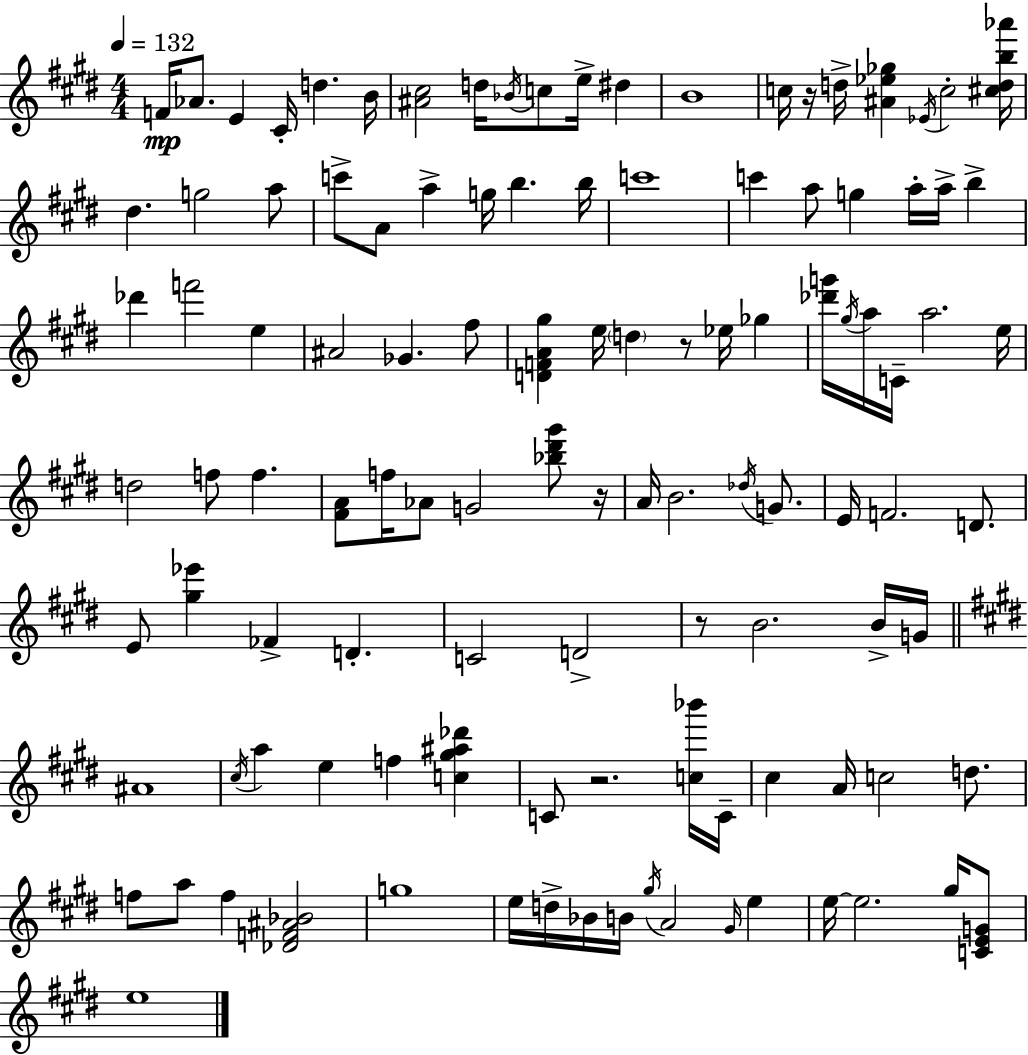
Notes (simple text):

F4/s Ab4/e. E4/q C#4/s D5/q. B4/s [A#4,C#5]/h D5/s {Bb4/s} C5/e E5/s D#5/q B4/w C5/s R/s D5/s [A#4,Eb5,Gb5]/q {Eb4/s} C5/h [C#5,D5,B5,Ab6]/s D#5/q. G5/h A5/e C6/e A4/e A5/q G5/s B5/q. B5/s C6/w C6/q A5/e G5/q A5/s A5/s B5/q Db6/q F6/h E5/q A#4/h Gb4/q. F#5/e [D4,F4,A4,G#5]/q E5/s D5/q R/e Eb5/s Gb5/q [Db6,G6]/s {G#5/s} A5/s C4/s A5/h. E5/s D5/h F5/e F5/q. [F#4,A4]/e F5/s Ab4/e G4/h [Bb5,D#6,G#6]/e R/s A4/s B4/h. {Db5/s} G4/e. E4/s F4/h. D4/e. E4/e [G#5,Eb6]/q Fb4/q D4/q. C4/h D4/h R/e B4/h. B4/s G4/s A#4/w {C#5/s} A5/q E5/q F5/q [C5,G#5,A#5,Db6]/q C4/e R/h. [C5,Bb6]/s C4/s C#5/q A4/s C5/h D5/e. F5/e A5/e F5/q [Db4,F4,A#4,Bb4]/h G5/w E5/s D5/s Bb4/s B4/s {G#5/s} A4/h {G#4/s} E5/q E5/s E5/h. G#5/s [C4,E4,G4]/e E5/w